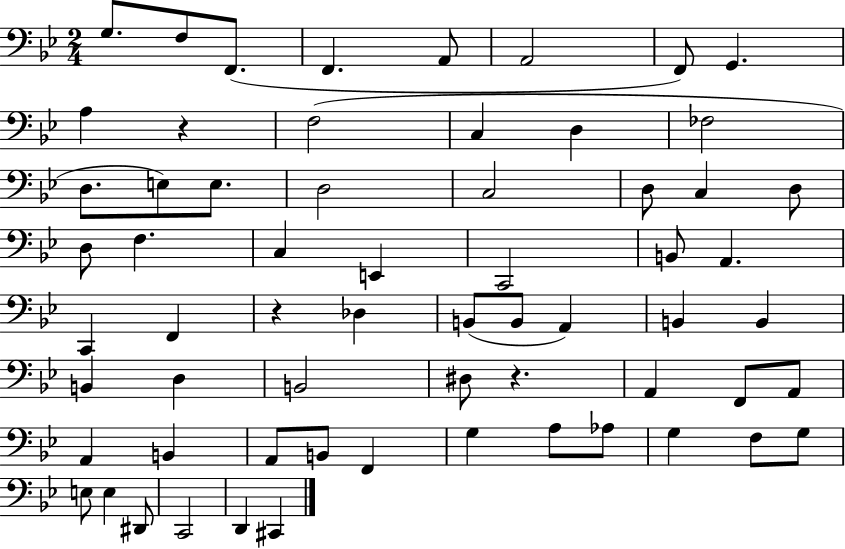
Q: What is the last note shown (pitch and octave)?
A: C#2